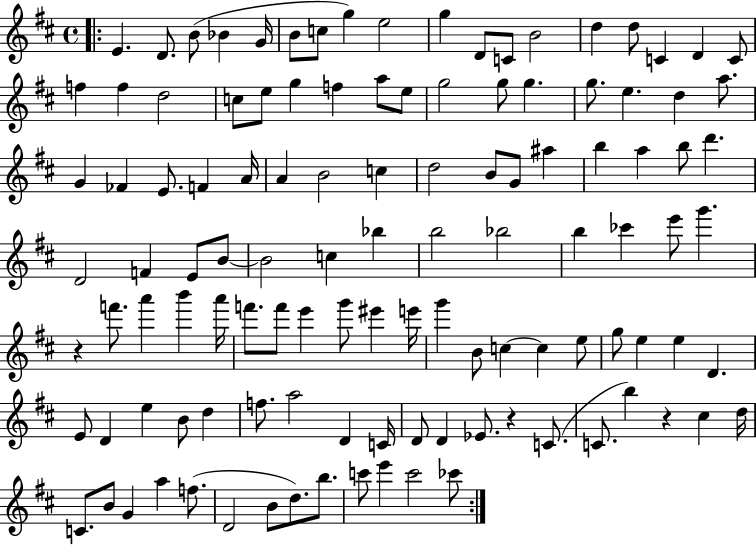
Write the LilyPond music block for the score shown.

{
  \clef treble
  \time 4/4
  \defaultTimeSignature
  \key d \major
  \repeat volta 2 { \bar ".|:" e'4. d'8. b'8( bes'4 g'16 | b'8 c''8 g''4) e''2 | g''4 d'8 c'8 b'2 | d''4 d''8 c'4 d'4 c'8 | \break f''4 f''4 d''2 | c''8 e''8 g''4 f''4 a''8 e''8 | g''2 g''8 g''4. | g''8. e''4. d''4 a''8. | \break g'4 fes'4 e'8. f'4 a'16 | a'4 b'2 c''4 | d''2 b'8 g'8 ais''4 | b''4 a''4 b''8 d'''4. | \break d'2 f'4 e'8 b'8~ | b'2 c''4 bes''4 | b''2 bes''2 | b''4 ces'''4 e'''8 g'''4. | \break r4 f'''8. a'''4 b'''4 a'''16 | f'''8. f'''8 e'''4 g'''8 eis'''4 e'''16 | g'''4 b'8 c''4~ c''4 e''8 | g''8 e''4 e''4 d'4. | \break e'8 d'4 e''4 b'8 d''4 | f''8. a''2 d'4 c'16 | d'8 d'4 ees'8. r4 c'8.( | c'8. b''4) r4 cis''4 d''16 | \break c'8. b'8 g'4 a''4 f''8.( | d'2 b'8 d''8.) b''8. | c'''8 e'''4 c'''2 ces'''8 | }
}